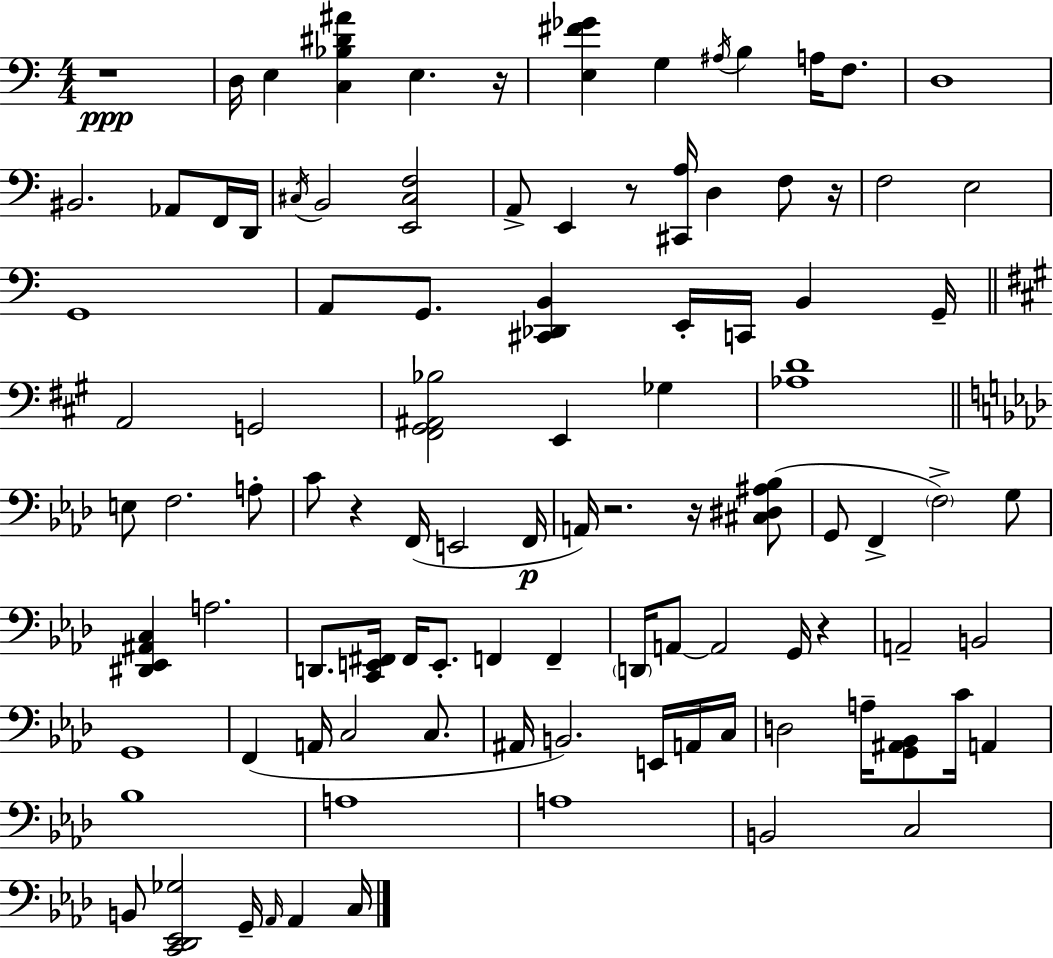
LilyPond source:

{
  \clef bass
  \numericTimeSignature
  \time 4/4
  \key c \major
  r1\ppp | d16 e4 <c bes dis' ais'>4 e4. r16 | <e fis' ges'>4 g4 \acciaccatura { ais16 } b4 a16 f8. | d1 | \break bis,2. aes,8 f,16 d,16 | \acciaccatura { cis16 } b,2 <e, cis f>2 | a,8-> e,4 r8 <cis, a>16 d4 f8 r16 | f2 e2 | \break g,1 | a,8 g,8. <cis, des, b,>4 e,16-. c,16 b,4 g,16-- | \bar "||" \break \key a \major a,2 g,2 | <fis, gis, ais, bes>2 e,4 ges4 | <aes d'>1 | \bar "||" \break \key aes \major e8 f2. a8-. | c'8 r4 f,16( e,2 f,16\p | a,16) r2. r16 <cis dis ais bes>8( | g,8 f,4-> \parenthesize f2->) g8 | \break <dis, ees, ais, c>4 a2. | d,8. <c, e, fis,>16 fis,16 e,8.-. f,4 f,4-- | \parenthesize d,16 a,8~ a,2 g,16 r4 | a,2-- b,2 | \break g,1 | f,4( a,16 c2 c8. | ais,16 b,2.) e,16 a,16 c16 | d2 a16-- <g, ais, bes,>8 c'16 a,4 | \break bes1 | a1 | a1 | b,2 c2 | \break b,8 <c, des, ees, ges>2 g,16-- \grace { aes,16 } aes,4 c16 | \bar "|."
}